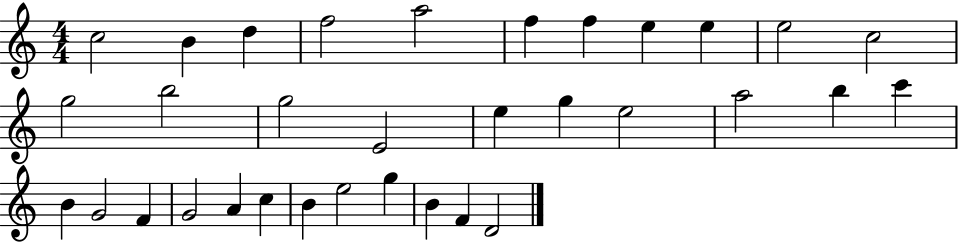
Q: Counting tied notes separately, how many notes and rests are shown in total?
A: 33